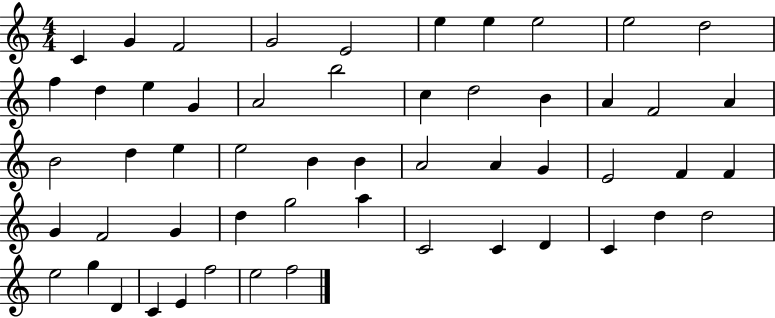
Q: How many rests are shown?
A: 0